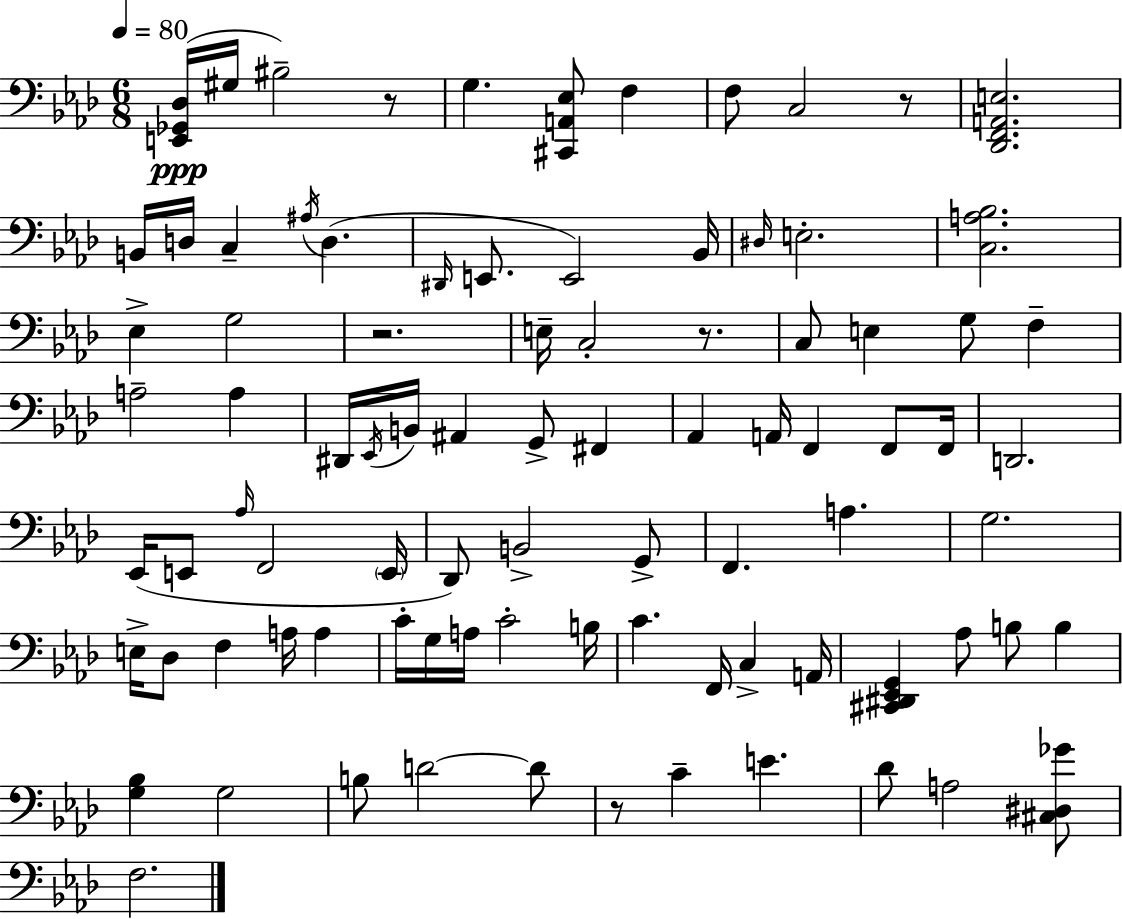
X:1
T:
M:6/8
L:1/8
Q:1/4=80
K:Fm clef=bass
(!ppp![=E,,_G,,D,]/2 ^G,/2 !tenuto!^B,4) z | G,3 [^C,,=A,,E,] F,2 | F, C,4 z | [D,,F,,=A,,=E,]6 |
=B,,/2 =D,/2 !tenuto!C,2 {/^A,/2} (=D,3 | {^D,,/2} =E,,3/2 =E,,4) B,,/2 | {^D,/2} .=E,6 | [C,=A,B,]6 |
!accent!E,2 G,4 | z6 | !tenuto!=E,/2 .C,4 z3/2 | C, =E,2 G, !tenuto!F,2 |
!tenuto!=A,4 =A,2 | ^D,,/2 {/E,,/2} =B,,/2 ^A,,2 !accent!G,, ^F,,2 | A,,2 =A,,/2 F,,2 F,, F,,/2 | =D,,6 |
(E,,/2 =E,, {A,/2} F,,4 =E,,/2 | D,,) !accent!=B,,4 !accent!G,, | F,,3 =A,3 | G,6 |
!accent!=E,/2 D, F,2 =A,/2 =A,2 | .C/2 G,/2 =A,/2 .C4 =B,/2 | C3 F,,/2 !accent!C,2 =A,,/2 | [^C,,^D,,E,,G,,]2 A, =B, =B,2 |
[G,B,]2 G,4 | =B, =D4- =D | z !tenuto!C2 =E3 | D =A,4 [^C,^D,_G] |
F,6 |]